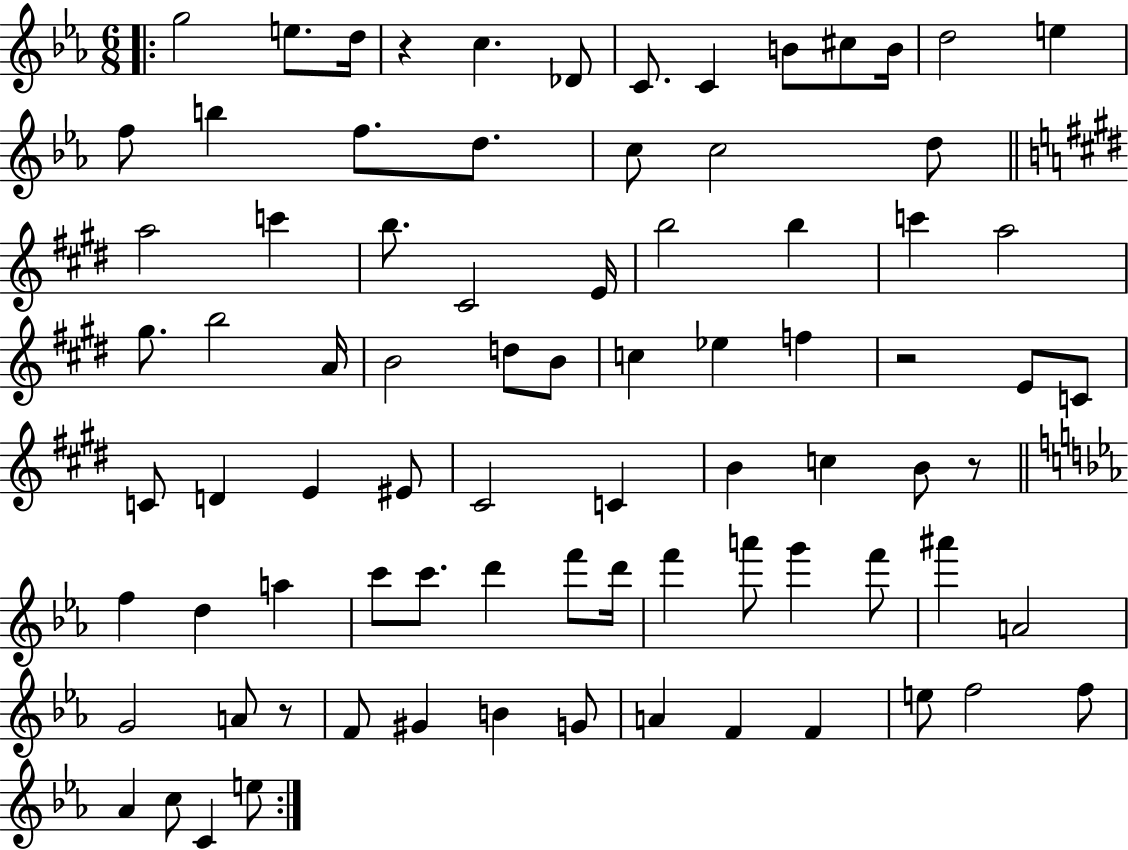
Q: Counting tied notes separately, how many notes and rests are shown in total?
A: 82